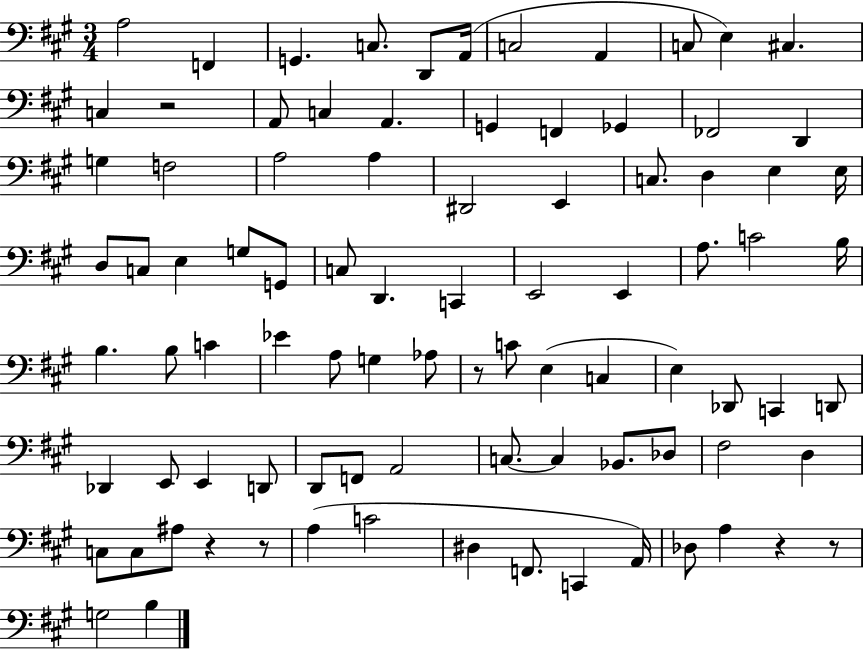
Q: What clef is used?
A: bass